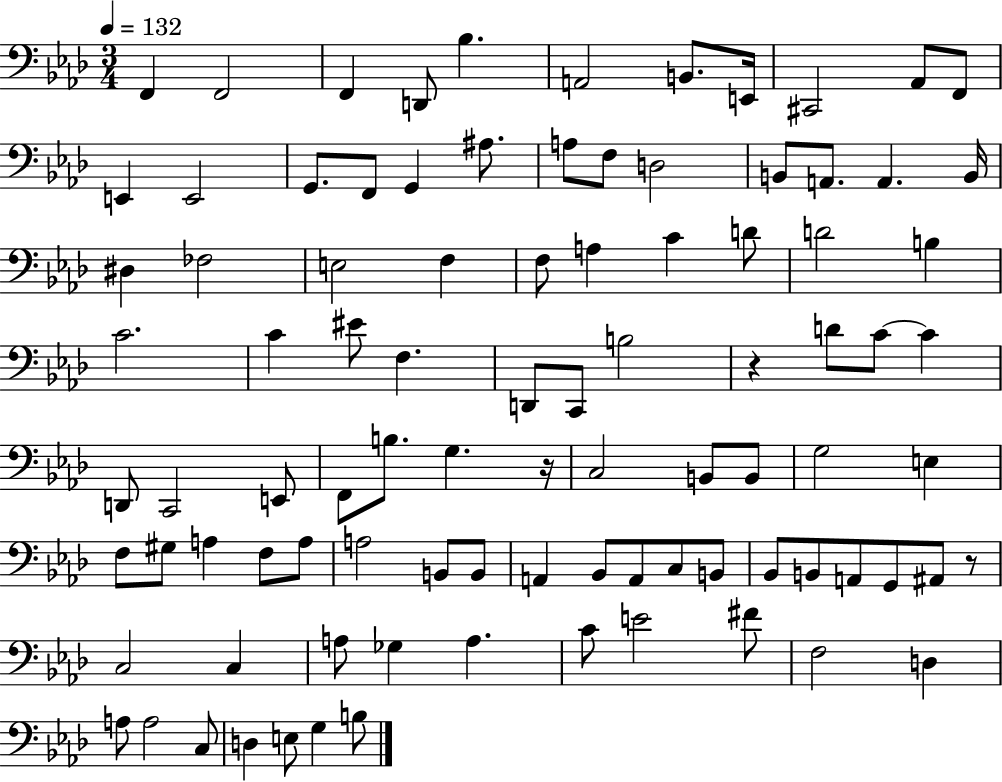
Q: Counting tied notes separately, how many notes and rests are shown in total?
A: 93